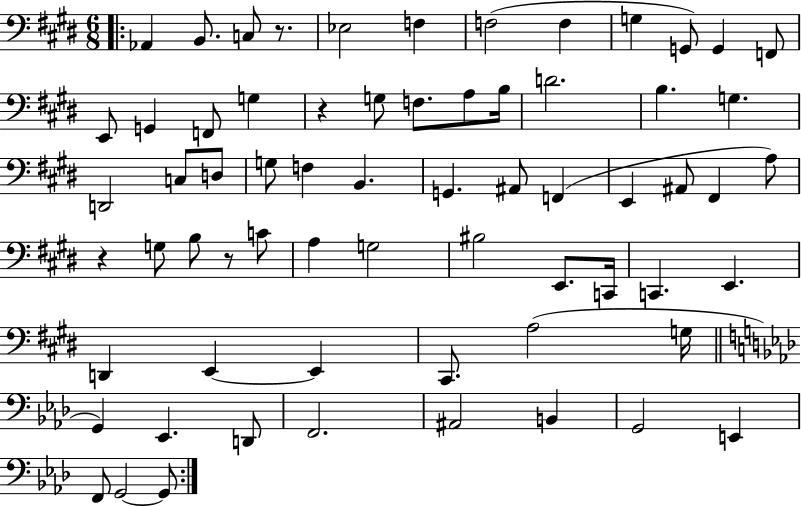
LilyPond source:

{
  \clef bass
  \numericTimeSignature
  \time 6/8
  \key e \major
  \repeat volta 2 { \bar ".|:" aes,4 b,8. c8 r8. | ees2 f4 | f2( f4 | g4 g,8) g,4 f,8 | \break e,8 g,4 f,8 g4 | r4 g8 f8. a8 b16 | d'2. | b4. g4. | \break d,2 c8 d8 | g8 f4 b,4. | g,4. ais,8 f,4( | e,4 ais,8 fis,4 a8) | \break r4 g8 b8 r8 c'8 | a4 g2 | bis2 e,8. c,16 | c,4. e,4. | \break d,4 e,4~ e,4 | cis,8. a2( g16 | \bar "||" \break \key f \minor g,4) ees,4. d,8 | f,2. | ais,2 b,4 | g,2 e,4 | \break f,8 g,2~ g,8 | }
}